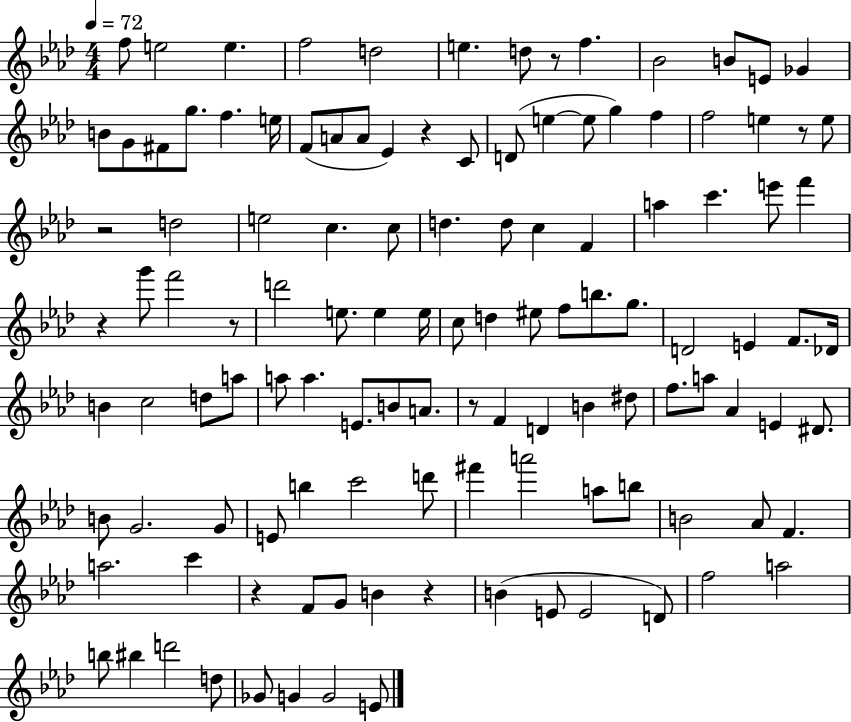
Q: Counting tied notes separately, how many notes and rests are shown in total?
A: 119